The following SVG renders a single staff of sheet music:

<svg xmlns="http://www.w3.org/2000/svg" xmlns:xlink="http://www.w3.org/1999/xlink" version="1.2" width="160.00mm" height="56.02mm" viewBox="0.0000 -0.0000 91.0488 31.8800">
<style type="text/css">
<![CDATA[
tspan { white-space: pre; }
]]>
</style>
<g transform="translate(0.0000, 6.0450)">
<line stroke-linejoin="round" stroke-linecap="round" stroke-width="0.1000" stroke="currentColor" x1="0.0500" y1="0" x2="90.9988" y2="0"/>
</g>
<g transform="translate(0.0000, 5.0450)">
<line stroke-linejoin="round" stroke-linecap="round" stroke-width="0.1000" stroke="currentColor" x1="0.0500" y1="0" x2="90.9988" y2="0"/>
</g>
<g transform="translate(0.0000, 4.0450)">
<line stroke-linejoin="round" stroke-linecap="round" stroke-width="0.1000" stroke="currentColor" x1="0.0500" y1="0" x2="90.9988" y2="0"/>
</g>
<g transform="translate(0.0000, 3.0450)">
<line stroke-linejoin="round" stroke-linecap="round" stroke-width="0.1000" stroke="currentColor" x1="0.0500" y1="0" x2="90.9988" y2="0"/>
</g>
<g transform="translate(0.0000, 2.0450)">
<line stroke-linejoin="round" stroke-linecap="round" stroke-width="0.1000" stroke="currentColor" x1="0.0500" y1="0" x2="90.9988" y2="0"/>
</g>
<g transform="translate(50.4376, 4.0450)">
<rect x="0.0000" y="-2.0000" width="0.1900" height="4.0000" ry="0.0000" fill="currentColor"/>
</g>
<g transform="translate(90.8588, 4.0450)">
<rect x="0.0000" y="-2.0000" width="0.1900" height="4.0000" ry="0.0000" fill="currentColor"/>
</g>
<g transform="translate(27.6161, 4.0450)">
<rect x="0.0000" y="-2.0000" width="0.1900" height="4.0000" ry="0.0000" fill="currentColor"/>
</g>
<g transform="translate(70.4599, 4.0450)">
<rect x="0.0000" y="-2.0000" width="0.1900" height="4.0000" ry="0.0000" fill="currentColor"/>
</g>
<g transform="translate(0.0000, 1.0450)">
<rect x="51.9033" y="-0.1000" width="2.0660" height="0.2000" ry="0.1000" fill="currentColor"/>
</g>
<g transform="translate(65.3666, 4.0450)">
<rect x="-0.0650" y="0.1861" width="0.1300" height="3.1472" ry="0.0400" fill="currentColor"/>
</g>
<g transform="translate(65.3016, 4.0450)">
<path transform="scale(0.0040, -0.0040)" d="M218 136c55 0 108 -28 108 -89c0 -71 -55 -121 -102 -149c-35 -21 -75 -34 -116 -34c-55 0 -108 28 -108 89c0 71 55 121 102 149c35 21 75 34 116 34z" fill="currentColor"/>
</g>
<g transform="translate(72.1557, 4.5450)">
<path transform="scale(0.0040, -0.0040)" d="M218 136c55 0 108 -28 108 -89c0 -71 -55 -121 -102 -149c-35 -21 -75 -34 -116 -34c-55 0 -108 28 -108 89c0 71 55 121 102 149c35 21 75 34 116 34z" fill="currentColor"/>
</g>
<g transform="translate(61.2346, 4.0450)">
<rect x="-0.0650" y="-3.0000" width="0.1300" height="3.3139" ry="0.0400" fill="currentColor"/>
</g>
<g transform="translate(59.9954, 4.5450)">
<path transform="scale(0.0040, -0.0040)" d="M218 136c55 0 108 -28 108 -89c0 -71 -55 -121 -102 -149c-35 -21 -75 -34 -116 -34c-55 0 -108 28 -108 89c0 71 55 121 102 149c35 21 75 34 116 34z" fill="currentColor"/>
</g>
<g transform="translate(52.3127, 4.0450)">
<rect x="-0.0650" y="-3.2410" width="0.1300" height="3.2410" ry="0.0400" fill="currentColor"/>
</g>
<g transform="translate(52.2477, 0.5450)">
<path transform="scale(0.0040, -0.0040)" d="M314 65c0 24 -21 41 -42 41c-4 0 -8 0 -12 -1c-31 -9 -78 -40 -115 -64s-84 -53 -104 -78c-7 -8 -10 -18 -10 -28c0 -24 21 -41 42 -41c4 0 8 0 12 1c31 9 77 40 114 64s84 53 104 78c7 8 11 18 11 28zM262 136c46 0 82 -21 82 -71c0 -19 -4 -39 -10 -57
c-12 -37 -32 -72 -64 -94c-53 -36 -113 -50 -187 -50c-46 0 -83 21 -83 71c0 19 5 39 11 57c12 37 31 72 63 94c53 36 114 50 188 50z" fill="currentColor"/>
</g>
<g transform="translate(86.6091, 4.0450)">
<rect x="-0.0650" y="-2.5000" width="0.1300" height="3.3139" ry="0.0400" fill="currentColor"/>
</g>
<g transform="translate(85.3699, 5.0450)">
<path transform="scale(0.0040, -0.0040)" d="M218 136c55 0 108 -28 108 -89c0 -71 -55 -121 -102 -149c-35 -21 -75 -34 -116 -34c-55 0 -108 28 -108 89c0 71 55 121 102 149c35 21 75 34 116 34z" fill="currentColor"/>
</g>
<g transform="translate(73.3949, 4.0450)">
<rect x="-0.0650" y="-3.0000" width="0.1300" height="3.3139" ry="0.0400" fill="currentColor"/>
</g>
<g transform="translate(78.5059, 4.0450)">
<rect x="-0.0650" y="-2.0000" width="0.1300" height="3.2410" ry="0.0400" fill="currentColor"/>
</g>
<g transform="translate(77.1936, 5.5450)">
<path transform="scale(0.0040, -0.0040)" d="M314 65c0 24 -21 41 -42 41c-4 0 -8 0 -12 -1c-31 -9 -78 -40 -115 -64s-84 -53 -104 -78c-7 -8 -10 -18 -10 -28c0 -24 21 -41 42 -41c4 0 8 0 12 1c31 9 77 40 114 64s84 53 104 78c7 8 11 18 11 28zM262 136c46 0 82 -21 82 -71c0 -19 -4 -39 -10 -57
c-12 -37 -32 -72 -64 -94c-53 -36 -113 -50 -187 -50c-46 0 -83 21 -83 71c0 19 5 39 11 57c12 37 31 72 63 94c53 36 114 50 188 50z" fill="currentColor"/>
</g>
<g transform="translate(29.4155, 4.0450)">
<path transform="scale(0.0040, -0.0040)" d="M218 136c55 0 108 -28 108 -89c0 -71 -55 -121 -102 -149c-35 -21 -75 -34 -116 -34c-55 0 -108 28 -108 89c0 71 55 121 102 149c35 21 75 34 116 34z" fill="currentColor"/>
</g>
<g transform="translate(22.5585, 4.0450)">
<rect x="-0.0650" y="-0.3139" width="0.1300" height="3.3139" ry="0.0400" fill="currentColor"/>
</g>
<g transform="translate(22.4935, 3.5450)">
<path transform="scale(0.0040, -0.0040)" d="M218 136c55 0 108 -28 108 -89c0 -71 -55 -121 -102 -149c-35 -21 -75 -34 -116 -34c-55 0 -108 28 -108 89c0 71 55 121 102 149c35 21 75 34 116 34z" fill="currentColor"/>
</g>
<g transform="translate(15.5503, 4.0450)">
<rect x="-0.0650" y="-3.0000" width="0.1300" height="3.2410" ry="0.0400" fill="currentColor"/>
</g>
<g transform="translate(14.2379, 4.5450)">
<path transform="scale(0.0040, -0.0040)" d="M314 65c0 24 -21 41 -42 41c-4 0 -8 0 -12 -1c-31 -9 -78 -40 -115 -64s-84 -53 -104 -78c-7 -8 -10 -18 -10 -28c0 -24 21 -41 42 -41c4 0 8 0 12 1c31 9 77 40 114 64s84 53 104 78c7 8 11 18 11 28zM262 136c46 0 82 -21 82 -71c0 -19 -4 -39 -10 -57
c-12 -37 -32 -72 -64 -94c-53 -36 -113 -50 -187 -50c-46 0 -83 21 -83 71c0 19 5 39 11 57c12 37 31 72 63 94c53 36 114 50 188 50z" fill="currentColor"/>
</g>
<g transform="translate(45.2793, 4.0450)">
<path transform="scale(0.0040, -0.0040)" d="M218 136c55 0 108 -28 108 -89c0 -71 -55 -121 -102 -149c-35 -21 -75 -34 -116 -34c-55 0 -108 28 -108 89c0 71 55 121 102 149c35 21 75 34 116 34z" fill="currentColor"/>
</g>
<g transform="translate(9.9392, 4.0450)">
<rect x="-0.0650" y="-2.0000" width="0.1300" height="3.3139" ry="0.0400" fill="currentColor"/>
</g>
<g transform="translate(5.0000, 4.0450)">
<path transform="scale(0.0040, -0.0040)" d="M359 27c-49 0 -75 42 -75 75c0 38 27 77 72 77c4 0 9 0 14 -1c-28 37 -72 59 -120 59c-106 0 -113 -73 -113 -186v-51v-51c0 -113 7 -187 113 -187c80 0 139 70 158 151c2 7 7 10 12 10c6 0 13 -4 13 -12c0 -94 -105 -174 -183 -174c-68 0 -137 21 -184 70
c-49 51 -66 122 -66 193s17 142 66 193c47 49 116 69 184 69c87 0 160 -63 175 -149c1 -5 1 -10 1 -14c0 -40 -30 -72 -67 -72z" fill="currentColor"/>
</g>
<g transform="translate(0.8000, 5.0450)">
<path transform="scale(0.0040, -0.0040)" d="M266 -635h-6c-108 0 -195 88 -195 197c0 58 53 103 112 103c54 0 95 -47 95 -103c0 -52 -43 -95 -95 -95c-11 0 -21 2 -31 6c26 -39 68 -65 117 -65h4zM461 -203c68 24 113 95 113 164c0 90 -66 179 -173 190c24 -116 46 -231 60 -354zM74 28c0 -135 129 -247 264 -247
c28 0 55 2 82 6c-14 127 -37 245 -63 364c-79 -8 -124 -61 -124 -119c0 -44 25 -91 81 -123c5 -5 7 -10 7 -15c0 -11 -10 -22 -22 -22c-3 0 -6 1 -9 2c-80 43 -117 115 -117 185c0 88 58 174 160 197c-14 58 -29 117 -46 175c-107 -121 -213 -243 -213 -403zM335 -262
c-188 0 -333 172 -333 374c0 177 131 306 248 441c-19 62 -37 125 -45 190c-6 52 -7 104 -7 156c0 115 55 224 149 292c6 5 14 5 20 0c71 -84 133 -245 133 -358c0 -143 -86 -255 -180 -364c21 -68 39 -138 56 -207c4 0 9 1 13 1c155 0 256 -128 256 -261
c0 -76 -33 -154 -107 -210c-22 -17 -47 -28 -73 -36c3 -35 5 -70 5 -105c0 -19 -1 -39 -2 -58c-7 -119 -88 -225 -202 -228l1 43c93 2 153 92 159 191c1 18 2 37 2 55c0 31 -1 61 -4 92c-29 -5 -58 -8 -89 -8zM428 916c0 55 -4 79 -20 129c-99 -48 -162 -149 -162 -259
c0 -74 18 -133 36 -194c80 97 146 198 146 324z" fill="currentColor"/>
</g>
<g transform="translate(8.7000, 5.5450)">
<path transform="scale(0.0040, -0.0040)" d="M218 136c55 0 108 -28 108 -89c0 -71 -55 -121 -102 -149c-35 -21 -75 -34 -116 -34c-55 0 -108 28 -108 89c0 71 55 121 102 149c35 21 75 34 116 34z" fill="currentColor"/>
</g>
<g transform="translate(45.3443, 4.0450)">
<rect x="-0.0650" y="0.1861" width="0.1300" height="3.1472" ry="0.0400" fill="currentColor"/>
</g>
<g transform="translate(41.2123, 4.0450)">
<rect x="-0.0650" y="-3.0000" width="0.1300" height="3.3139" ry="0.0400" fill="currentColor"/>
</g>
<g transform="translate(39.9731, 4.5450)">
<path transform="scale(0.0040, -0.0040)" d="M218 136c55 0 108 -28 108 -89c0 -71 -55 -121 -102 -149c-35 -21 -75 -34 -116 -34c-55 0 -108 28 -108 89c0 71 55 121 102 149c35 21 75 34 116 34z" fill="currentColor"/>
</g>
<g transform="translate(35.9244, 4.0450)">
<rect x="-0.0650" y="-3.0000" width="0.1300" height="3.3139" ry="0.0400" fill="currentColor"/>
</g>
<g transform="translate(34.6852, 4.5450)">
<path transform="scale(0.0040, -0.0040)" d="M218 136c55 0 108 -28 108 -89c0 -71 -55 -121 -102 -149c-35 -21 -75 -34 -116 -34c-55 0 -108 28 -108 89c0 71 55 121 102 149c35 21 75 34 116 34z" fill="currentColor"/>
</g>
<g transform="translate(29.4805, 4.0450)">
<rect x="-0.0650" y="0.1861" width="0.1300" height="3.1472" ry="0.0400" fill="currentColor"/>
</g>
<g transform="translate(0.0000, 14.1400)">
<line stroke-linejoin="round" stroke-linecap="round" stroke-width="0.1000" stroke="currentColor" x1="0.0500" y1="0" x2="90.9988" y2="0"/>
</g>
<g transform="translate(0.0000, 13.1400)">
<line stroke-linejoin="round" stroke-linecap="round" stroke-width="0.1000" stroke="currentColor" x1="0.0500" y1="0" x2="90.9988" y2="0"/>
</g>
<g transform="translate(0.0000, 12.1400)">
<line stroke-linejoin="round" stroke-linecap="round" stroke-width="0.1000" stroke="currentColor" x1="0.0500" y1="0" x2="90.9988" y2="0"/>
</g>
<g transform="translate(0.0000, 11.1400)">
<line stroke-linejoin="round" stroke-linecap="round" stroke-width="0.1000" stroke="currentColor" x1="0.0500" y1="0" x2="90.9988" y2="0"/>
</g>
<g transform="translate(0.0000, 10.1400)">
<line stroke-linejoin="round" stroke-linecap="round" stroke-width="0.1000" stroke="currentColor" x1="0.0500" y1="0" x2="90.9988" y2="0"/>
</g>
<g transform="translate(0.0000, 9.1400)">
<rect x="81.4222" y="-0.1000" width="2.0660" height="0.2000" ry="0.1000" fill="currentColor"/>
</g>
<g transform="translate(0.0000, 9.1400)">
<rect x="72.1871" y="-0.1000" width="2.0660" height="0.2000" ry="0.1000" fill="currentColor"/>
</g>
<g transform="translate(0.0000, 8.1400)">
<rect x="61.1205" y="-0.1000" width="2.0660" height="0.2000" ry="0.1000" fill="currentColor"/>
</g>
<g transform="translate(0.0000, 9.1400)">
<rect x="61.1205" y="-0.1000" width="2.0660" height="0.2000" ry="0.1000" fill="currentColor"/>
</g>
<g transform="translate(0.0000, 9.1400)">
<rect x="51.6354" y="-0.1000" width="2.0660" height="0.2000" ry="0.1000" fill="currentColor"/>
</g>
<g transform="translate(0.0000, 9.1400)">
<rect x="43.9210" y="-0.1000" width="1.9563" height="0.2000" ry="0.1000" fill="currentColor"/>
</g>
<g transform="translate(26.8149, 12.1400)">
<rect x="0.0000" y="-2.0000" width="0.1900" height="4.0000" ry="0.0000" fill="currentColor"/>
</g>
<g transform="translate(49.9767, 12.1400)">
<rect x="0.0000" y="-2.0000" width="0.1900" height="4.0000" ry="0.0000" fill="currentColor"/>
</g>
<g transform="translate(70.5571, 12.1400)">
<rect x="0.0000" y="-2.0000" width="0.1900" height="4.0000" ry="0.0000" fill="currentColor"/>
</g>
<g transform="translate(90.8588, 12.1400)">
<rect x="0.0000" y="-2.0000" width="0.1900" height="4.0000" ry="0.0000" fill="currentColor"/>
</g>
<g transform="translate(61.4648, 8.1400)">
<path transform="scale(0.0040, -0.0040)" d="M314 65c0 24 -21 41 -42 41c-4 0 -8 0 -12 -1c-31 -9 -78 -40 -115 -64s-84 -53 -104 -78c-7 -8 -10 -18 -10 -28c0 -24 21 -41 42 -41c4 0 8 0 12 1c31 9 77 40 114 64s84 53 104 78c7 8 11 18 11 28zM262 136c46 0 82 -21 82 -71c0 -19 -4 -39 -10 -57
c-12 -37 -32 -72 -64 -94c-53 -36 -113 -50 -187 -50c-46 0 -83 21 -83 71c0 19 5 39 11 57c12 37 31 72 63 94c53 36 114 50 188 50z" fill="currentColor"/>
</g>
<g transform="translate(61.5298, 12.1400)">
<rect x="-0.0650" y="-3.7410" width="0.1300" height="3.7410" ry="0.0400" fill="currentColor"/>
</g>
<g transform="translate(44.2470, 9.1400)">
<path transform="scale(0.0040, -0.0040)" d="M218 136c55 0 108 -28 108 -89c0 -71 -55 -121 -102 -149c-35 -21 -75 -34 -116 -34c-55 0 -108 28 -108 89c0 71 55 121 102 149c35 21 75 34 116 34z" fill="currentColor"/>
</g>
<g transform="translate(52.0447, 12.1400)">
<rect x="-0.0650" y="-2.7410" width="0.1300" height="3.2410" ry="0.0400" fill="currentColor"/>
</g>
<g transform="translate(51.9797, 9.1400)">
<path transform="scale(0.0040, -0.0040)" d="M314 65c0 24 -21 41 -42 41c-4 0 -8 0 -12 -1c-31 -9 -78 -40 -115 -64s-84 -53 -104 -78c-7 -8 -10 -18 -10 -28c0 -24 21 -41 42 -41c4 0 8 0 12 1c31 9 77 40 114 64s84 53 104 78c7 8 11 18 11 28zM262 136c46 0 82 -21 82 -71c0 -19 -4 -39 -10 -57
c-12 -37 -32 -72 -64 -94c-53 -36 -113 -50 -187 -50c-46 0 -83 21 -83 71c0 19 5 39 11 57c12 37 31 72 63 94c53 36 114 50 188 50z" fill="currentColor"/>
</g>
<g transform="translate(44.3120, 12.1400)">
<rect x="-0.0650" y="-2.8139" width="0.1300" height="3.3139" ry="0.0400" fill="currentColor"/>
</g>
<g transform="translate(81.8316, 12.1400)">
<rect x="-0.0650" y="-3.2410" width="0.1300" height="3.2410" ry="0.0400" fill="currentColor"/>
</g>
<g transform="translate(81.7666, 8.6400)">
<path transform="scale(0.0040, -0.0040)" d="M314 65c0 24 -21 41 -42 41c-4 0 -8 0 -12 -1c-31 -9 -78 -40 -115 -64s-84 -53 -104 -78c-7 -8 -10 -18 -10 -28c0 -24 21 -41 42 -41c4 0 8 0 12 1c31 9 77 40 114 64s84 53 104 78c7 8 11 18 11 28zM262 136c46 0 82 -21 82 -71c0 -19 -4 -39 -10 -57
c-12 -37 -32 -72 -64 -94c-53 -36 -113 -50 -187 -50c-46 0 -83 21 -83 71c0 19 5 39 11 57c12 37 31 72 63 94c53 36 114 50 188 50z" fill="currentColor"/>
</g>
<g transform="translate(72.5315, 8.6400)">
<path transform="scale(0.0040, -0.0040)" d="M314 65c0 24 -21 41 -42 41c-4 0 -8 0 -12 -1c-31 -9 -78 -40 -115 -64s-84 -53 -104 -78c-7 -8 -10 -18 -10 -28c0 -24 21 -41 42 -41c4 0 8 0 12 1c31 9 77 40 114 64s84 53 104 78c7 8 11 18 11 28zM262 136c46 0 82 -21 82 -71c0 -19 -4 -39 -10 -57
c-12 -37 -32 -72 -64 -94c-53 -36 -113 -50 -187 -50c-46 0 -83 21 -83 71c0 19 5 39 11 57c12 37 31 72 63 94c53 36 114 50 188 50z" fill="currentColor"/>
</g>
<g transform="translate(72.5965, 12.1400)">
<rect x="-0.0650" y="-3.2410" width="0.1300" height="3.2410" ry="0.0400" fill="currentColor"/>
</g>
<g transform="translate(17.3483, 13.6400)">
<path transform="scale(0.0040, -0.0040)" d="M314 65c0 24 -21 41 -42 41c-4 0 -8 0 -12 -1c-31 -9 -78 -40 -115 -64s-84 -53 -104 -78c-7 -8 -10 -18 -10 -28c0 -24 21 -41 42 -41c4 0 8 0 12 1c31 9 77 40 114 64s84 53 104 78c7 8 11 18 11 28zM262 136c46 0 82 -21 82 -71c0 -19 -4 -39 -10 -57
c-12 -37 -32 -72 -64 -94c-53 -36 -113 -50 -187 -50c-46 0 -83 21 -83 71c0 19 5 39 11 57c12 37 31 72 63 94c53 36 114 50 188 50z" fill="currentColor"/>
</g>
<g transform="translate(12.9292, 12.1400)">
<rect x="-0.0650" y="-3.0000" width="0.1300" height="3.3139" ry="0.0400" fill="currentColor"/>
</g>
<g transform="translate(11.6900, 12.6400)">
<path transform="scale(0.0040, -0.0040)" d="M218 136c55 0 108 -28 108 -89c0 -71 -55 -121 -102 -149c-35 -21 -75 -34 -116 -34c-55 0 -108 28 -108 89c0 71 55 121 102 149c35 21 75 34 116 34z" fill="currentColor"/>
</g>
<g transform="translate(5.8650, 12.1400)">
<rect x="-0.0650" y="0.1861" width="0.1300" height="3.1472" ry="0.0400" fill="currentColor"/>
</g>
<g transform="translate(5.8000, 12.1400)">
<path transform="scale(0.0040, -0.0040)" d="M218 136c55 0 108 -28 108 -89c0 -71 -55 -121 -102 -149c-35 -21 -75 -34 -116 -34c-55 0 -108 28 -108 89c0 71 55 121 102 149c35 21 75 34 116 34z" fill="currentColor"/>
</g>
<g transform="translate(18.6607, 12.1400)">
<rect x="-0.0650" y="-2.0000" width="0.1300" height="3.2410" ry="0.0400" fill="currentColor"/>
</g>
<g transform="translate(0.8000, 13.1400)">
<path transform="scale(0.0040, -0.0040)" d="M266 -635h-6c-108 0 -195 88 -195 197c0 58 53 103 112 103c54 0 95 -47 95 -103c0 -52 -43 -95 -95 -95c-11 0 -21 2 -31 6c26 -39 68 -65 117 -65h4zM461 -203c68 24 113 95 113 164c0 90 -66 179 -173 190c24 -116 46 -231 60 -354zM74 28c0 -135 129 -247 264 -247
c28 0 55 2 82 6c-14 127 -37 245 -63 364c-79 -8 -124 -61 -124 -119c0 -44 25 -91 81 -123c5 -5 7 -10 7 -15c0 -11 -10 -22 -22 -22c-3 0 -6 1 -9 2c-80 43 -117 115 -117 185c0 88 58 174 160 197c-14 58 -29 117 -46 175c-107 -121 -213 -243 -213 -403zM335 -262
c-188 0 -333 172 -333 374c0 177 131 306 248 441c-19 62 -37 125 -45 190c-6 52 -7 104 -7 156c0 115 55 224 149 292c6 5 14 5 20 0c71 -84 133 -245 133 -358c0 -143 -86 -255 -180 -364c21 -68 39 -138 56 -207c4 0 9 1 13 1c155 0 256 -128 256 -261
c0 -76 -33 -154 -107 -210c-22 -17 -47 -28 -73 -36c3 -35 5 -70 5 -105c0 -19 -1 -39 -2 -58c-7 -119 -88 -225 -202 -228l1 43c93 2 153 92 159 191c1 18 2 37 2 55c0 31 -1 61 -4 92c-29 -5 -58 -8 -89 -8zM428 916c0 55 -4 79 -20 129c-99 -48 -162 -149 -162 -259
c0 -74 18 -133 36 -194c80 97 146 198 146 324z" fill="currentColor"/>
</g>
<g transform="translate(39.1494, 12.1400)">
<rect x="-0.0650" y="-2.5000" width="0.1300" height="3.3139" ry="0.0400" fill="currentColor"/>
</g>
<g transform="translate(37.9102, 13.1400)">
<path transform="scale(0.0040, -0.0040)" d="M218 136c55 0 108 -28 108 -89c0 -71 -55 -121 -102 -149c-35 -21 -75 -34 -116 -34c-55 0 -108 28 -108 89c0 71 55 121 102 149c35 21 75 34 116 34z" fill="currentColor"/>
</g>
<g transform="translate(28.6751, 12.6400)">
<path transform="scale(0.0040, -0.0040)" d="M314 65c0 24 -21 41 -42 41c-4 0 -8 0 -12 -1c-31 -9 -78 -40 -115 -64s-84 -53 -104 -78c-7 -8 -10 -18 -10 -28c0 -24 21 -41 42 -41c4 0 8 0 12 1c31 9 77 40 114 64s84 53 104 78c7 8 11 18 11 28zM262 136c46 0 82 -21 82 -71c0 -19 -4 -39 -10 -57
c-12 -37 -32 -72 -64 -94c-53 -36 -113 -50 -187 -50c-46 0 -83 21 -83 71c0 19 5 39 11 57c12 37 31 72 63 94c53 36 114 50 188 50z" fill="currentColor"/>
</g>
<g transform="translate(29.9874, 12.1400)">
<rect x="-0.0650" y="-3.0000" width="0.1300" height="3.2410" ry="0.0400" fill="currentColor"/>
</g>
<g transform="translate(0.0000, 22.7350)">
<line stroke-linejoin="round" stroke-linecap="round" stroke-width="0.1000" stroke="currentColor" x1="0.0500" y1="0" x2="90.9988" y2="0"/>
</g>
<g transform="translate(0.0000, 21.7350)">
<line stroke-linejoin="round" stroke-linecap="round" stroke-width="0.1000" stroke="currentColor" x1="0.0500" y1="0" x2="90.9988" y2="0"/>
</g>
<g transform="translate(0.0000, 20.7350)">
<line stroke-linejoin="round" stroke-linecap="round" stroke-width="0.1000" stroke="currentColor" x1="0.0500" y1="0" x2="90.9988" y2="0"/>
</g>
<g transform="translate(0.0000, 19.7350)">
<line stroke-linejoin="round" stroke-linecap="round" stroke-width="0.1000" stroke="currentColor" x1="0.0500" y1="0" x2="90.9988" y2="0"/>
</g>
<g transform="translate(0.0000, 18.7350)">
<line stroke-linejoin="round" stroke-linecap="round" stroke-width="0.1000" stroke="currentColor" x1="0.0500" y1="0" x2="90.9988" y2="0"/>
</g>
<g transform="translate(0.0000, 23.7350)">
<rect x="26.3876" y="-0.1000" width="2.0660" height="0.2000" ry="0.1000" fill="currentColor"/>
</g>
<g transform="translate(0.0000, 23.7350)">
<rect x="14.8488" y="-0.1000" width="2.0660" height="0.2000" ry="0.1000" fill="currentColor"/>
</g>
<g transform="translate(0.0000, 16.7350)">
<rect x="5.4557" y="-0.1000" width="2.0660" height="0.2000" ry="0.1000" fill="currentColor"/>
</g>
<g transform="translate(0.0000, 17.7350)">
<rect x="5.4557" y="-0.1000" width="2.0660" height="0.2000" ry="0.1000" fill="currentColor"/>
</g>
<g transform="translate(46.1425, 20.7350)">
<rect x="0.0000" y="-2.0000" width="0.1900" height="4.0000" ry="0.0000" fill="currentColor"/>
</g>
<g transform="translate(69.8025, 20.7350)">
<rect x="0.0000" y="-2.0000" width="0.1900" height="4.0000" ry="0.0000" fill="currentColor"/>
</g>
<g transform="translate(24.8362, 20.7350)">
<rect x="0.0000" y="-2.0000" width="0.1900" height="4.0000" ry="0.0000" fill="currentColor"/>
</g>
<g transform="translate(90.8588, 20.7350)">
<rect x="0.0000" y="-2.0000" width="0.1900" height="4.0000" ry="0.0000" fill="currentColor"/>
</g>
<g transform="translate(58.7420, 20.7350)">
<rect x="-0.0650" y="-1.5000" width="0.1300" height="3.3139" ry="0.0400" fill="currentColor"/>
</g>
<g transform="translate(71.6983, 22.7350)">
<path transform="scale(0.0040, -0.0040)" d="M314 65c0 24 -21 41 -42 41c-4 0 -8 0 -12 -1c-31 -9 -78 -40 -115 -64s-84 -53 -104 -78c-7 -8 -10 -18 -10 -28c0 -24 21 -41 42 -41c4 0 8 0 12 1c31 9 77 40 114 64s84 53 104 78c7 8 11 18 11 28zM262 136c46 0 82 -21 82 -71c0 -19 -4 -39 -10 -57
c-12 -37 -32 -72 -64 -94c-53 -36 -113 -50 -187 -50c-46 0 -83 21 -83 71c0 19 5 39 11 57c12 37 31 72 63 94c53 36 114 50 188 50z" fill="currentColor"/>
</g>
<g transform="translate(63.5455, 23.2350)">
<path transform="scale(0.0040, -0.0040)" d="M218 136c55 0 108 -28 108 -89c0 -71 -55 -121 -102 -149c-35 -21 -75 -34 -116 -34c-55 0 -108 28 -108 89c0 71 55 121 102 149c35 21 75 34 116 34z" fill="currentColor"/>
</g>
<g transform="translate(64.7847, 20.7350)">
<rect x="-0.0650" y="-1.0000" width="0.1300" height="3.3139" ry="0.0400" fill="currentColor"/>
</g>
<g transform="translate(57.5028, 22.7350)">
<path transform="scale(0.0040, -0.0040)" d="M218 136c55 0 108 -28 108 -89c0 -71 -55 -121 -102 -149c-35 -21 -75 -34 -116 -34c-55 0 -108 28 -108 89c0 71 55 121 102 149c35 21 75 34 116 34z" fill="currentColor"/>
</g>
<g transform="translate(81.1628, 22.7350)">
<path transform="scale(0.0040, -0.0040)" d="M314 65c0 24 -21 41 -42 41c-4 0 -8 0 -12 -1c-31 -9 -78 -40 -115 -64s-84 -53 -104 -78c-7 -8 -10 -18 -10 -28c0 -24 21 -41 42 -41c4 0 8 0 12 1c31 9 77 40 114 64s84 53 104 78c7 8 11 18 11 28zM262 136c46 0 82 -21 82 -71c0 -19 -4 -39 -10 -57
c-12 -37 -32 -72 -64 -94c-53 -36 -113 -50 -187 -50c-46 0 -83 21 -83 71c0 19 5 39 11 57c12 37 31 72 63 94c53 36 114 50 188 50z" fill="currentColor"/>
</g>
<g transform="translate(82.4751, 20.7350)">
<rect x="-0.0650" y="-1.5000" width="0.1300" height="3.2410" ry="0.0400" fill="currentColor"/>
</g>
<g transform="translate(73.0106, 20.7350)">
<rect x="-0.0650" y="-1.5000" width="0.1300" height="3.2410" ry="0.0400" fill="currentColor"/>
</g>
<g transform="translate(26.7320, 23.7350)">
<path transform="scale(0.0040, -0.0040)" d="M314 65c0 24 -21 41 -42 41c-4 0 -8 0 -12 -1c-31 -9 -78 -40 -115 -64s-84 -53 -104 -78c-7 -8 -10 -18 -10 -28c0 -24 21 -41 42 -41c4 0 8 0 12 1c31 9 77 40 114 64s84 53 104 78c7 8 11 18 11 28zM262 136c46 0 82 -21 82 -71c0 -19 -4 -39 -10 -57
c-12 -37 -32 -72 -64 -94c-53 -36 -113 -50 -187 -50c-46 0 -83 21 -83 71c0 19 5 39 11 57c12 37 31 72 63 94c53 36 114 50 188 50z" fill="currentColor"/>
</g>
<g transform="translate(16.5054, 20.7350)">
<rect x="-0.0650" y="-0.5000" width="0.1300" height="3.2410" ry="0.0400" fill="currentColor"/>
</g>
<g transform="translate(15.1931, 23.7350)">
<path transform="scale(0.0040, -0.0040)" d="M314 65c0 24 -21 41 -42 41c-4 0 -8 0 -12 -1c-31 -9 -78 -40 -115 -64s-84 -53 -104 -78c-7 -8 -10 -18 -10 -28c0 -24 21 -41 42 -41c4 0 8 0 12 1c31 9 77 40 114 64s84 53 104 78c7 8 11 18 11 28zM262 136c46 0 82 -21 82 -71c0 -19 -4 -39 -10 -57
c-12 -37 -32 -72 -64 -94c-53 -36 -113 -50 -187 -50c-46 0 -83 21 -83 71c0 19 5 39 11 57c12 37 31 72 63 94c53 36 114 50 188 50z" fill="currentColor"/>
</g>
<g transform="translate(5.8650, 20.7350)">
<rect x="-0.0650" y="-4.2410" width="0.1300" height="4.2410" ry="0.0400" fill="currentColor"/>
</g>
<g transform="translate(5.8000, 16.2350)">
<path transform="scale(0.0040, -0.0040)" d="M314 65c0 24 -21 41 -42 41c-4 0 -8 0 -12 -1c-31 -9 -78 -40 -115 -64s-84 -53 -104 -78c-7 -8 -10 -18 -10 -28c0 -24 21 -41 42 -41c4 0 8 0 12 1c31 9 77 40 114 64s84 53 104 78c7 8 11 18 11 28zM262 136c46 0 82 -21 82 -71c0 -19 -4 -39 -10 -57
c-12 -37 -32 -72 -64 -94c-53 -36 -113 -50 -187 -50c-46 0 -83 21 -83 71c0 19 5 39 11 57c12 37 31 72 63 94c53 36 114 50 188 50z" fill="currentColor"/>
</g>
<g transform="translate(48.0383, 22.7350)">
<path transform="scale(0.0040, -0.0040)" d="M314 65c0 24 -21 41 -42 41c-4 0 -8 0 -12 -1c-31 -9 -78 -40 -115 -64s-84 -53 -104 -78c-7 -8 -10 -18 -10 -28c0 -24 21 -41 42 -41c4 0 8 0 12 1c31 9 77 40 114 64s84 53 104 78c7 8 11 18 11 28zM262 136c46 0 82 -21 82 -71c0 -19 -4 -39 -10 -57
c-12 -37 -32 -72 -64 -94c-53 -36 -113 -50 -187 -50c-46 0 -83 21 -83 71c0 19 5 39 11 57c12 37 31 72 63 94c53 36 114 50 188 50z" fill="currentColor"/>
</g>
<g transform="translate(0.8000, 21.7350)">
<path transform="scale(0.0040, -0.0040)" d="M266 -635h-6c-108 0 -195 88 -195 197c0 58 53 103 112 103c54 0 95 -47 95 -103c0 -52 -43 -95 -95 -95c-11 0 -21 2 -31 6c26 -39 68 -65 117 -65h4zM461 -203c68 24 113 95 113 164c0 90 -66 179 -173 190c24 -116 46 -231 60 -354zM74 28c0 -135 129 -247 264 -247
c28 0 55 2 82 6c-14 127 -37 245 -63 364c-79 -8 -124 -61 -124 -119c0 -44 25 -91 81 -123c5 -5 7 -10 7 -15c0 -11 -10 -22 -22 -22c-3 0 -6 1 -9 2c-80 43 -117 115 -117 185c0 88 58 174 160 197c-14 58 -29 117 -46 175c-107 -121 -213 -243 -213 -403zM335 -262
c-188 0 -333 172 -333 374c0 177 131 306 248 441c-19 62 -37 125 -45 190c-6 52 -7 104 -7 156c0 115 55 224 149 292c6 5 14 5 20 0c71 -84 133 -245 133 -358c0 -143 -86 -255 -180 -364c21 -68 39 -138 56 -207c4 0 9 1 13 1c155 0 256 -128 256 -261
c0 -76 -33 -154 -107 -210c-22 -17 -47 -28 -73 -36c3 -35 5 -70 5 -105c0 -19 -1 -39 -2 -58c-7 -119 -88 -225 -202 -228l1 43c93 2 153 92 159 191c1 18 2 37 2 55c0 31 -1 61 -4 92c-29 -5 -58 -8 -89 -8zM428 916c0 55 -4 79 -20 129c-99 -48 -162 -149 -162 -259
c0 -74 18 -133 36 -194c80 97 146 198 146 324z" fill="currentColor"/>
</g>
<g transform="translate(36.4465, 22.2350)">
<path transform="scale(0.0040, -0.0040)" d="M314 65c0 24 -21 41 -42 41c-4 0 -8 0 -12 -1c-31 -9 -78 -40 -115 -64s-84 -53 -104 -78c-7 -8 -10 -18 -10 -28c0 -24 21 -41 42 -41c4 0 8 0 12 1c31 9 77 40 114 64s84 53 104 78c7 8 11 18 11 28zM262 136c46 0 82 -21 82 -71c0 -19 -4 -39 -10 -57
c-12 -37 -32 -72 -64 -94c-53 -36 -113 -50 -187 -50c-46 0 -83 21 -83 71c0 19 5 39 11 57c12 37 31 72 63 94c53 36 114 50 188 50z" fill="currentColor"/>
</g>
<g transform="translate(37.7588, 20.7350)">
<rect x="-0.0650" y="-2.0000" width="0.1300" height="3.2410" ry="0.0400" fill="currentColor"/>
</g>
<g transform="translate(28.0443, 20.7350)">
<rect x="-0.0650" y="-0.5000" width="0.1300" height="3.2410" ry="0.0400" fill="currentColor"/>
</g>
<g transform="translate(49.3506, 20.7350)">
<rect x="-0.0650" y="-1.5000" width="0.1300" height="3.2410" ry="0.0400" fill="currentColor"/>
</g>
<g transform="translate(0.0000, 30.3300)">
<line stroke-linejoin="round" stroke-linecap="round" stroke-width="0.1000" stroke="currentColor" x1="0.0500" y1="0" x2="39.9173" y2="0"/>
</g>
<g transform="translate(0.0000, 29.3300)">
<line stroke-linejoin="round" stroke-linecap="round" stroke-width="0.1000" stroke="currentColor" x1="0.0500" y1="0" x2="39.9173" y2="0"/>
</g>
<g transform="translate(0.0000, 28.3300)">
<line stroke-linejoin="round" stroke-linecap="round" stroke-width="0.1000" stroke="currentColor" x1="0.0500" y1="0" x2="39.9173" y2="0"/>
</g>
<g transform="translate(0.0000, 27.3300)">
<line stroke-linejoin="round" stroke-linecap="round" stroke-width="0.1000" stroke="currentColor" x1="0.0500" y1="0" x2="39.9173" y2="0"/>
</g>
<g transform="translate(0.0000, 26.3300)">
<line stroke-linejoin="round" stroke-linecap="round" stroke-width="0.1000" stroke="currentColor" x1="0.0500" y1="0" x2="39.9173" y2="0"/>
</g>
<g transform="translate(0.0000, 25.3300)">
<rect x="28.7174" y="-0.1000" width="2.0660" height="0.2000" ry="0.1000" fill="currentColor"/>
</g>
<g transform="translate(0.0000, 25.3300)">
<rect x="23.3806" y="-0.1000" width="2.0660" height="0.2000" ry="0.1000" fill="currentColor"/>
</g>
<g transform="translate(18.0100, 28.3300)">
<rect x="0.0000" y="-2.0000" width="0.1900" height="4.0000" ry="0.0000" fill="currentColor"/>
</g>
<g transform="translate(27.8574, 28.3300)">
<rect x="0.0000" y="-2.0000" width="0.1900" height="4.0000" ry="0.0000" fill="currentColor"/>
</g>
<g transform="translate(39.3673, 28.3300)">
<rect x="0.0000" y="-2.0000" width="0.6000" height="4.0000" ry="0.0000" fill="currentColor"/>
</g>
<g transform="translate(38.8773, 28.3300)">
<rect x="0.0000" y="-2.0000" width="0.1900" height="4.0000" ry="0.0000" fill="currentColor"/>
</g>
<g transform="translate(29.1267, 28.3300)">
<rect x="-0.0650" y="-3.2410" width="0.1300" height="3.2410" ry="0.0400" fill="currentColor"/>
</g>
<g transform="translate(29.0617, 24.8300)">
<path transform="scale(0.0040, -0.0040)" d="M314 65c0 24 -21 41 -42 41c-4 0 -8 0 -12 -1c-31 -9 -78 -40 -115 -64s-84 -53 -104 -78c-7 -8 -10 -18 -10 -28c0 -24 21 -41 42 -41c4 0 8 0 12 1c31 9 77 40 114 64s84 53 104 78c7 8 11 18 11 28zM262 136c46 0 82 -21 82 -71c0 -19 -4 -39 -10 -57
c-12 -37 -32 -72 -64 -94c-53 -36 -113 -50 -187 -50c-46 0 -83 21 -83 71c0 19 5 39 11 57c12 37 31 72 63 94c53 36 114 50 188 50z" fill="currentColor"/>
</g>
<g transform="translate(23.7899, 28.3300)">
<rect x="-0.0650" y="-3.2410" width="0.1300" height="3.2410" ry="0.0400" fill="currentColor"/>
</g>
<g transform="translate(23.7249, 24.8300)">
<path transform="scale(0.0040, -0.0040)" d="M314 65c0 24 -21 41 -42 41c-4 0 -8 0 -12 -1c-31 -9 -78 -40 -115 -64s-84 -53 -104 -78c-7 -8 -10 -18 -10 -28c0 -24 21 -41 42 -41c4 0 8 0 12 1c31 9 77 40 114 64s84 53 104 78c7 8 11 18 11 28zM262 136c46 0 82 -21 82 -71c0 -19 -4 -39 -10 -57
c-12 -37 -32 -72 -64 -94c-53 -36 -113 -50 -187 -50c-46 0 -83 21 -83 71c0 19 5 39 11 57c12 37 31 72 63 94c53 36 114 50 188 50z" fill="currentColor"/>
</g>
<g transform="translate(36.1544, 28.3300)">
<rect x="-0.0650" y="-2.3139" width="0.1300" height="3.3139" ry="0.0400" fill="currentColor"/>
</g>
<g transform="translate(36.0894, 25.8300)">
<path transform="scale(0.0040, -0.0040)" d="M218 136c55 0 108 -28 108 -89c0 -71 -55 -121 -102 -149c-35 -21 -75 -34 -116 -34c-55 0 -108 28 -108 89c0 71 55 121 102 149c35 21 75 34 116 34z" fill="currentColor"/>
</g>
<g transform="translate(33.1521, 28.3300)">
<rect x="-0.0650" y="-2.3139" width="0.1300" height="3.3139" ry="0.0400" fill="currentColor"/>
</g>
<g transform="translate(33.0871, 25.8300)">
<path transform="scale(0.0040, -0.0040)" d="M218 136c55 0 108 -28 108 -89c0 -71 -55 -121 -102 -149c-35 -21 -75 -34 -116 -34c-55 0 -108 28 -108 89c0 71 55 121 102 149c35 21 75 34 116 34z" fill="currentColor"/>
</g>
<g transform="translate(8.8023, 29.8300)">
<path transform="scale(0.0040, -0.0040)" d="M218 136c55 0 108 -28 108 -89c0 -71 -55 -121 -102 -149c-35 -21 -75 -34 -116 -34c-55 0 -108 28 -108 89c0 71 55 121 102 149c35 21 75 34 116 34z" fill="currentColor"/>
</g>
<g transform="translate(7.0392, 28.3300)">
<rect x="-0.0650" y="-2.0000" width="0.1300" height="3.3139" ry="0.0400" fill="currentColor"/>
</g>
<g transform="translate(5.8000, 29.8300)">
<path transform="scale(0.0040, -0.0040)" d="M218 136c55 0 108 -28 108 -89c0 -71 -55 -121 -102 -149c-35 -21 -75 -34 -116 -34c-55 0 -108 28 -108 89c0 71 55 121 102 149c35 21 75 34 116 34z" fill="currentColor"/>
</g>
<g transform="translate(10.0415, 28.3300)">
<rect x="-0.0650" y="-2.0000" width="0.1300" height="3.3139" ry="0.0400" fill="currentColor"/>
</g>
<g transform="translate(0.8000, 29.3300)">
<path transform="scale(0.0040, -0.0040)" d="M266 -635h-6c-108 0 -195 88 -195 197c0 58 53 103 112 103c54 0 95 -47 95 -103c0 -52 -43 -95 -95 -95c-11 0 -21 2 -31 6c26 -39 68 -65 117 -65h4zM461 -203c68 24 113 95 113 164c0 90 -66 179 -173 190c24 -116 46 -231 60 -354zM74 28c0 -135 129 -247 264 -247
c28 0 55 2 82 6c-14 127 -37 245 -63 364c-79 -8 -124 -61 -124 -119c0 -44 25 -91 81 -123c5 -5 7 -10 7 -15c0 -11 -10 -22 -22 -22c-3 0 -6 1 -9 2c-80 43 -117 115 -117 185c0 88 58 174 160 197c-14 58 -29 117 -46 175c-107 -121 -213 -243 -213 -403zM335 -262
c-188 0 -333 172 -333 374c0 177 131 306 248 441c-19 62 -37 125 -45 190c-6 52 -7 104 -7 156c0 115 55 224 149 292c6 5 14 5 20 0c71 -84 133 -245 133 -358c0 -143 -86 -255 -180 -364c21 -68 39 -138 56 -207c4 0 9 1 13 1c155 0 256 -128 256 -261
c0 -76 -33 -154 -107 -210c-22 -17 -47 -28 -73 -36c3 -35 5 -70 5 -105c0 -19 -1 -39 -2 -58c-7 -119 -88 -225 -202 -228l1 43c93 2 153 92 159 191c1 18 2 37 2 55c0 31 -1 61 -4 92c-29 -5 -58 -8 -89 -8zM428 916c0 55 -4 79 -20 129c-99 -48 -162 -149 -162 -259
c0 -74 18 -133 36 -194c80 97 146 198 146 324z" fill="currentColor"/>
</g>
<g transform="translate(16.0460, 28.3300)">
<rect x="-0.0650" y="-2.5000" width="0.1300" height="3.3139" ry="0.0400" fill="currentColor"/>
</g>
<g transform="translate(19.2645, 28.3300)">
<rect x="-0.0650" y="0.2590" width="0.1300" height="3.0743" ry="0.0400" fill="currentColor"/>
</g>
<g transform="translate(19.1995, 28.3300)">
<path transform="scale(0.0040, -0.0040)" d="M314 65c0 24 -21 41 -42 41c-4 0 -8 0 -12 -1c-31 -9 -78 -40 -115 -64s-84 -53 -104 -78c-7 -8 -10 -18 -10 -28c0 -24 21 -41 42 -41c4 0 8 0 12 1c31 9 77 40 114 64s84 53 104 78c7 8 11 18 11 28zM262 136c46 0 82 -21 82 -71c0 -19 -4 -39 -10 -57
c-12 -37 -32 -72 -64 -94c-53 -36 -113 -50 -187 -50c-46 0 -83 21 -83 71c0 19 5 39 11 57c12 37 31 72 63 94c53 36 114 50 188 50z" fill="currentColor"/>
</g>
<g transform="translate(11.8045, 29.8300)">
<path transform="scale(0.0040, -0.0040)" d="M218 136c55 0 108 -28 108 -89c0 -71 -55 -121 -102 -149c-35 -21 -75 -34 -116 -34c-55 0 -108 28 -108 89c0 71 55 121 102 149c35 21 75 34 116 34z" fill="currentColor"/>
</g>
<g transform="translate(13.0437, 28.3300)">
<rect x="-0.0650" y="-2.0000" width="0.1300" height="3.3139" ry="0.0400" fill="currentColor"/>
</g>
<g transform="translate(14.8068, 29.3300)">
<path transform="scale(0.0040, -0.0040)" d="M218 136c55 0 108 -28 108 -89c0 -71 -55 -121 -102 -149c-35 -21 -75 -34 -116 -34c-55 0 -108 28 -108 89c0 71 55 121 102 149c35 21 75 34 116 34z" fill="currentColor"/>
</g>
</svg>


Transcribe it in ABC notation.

X:1
T:
M:C
L:1/8
K:C
F2 A4 c2 | B2 A2 A2 B2 | b4 A2 B2 | A2 F4 G2 |
B2 A2 F4 | A4 G2 a2 | a4 c'4 | b4 b4 |
d'4 C4 | C4 F4 | E4 E2 D2 | E4 E4 |
F2 F2 F2 G2 | B4 b4 | b4 g2 g2 |]